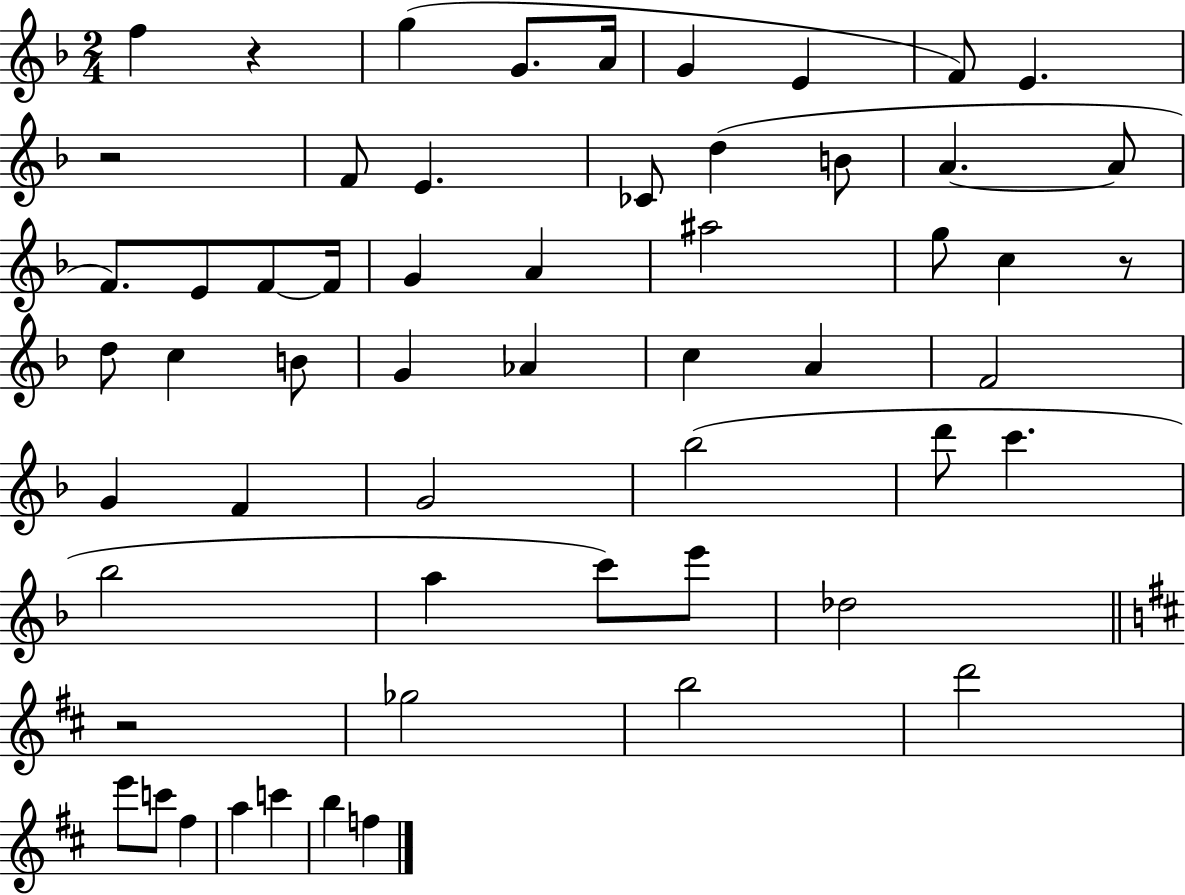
F5/q R/q G5/q G4/e. A4/s G4/q E4/q F4/e E4/q. R/h F4/e E4/q. Cb4/e D5/q B4/e A4/q. A4/e F4/e. E4/e F4/e F4/s G4/q A4/q A#5/h G5/e C5/q R/e D5/e C5/q B4/e G4/q Ab4/q C5/q A4/q F4/h G4/q F4/q G4/h Bb5/h D6/e C6/q. Bb5/h A5/q C6/e E6/e Db5/h R/h Gb5/h B5/h D6/h E6/e C6/e F#5/q A5/q C6/q B5/q F5/q